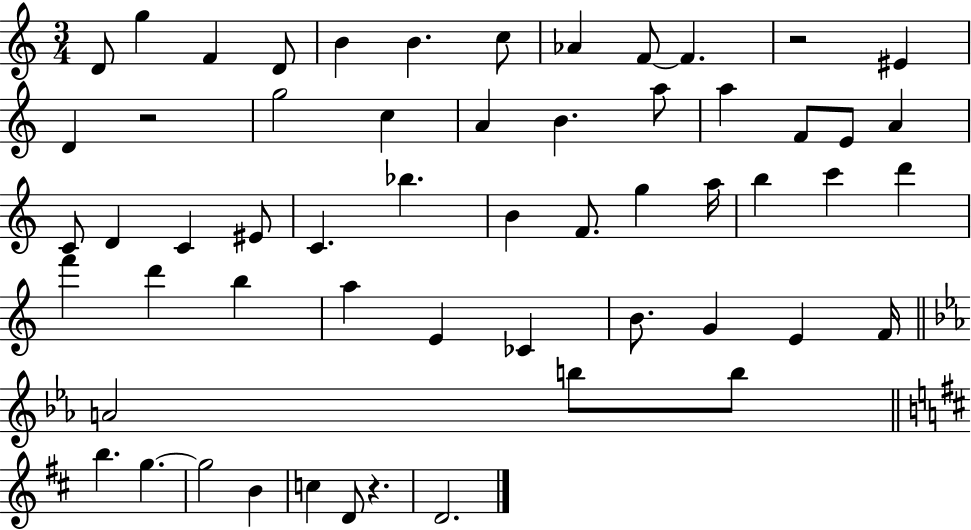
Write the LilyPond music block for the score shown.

{
  \clef treble
  \numericTimeSignature
  \time 3/4
  \key c \major
  d'8 g''4 f'4 d'8 | b'4 b'4. c''8 | aes'4 f'8~ f'4. | r2 eis'4 | \break d'4 r2 | g''2 c''4 | a'4 b'4. a''8 | a''4 f'8 e'8 a'4 | \break c'8 d'4 c'4 eis'8 | c'4. bes''4. | b'4 f'8. g''4 a''16 | b''4 c'''4 d'''4 | \break f'''4 d'''4 b''4 | a''4 e'4 ces'4 | b'8. g'4 e'4 f'16 | \bar "||" \break \key c \minor a'2 b''8 b''8 | \bar "||" \break \key d \major b''4. g''4.~ | g''2 b'4 | c''4 d'8 r4. | d'2. | \break \bar "|."
}